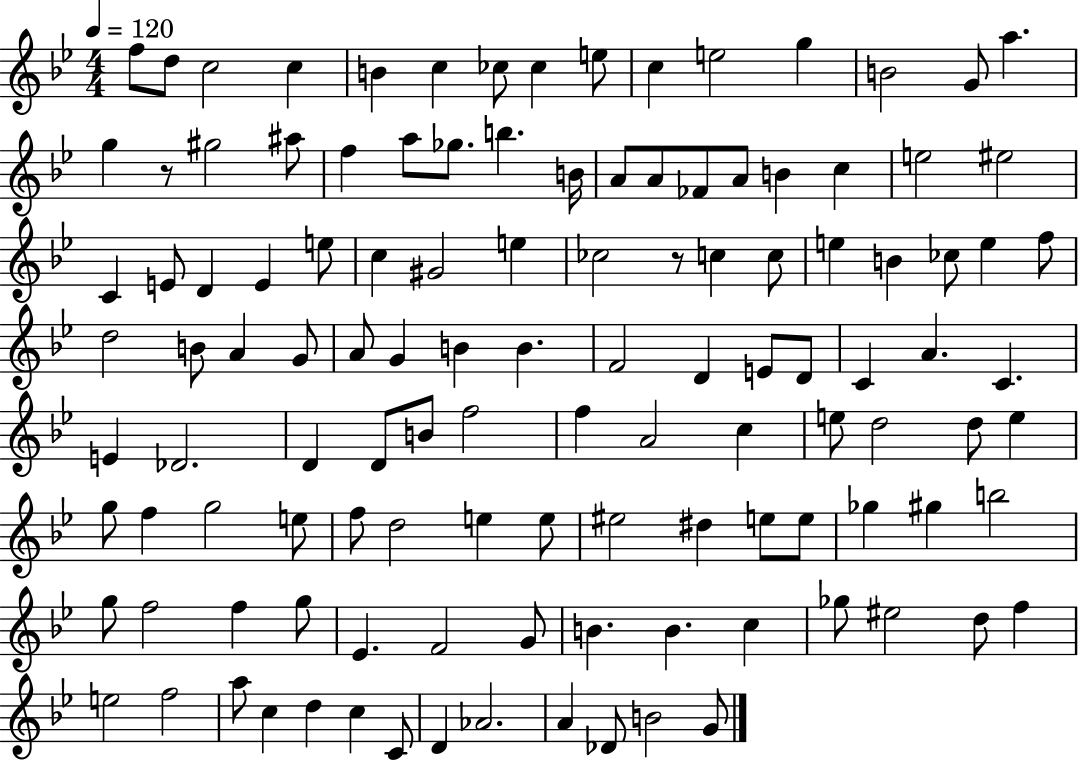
{
  \clef treble
  \numericTimeSignature
  \time 4/4
  \key bes \major
  \tempo 4 = 120
  f''8 d''8 c''2 c''4 | b'4 c''4 ces''8 ces''4 e''8 | c''4 e''2 g''4 | b'2 g'8 a''4. | \break g''4 r8 gis''2 ais''8 | f''4 a''8 ges''8. b''4. b'16 | a'8 a'8 fes'8 a'8 b'4 c''4 | e''2 eis''2 | \break c'4 e'8 d'4 e'4 e''8 | c''4 gis'2 e''4 | ces''2 r8 c''4 c''8 | e''4 b'4 ces''8 e''4 f''8 | \break d''2 b'8 a'4 g'8 | a'8 g'4 b'4 b'4. | f'2 d'4 e'8 d'8 | c'4 a'4. c'4. | \break e'4 des'2. | d'4 d'8 b'8 f''2 | f''4 a'2 c''4 | e''8 d''2 d''8 e''4 | \break g''8 f''4 g''2 e''8 | f''8 d''2 e''4 e''8 | eis''2 dis''4 e''8 e''8 | ges''4 gis''4 b''2 | \break g''8 f''2 f''4 g''8 | ees'4. f'2 g'8 | b'4. b'4. c''4 | ges''8 eis''2 d''8 f''4 | \break e''2 f''2 | a''8 c''4 d''4 c''4 c'8 | d'4 aes'2. | a'4 des'8 b'2 g'8 | \break \bar "|."
}